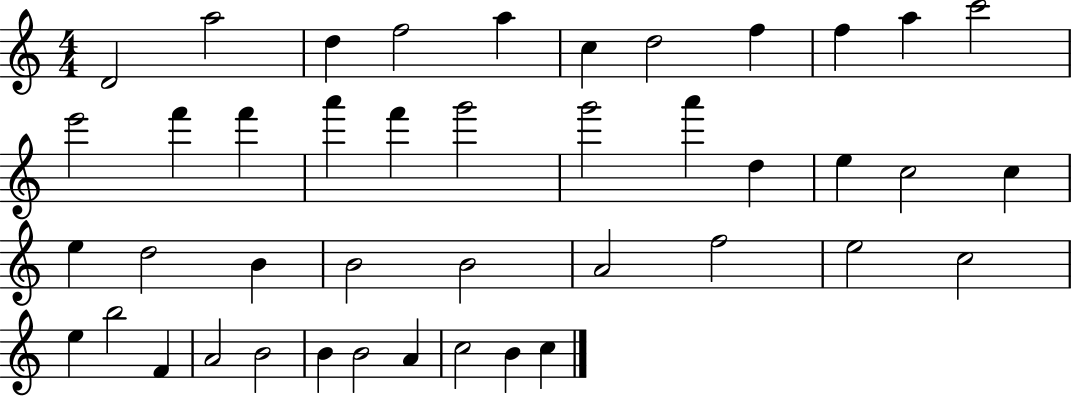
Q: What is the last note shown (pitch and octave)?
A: C5